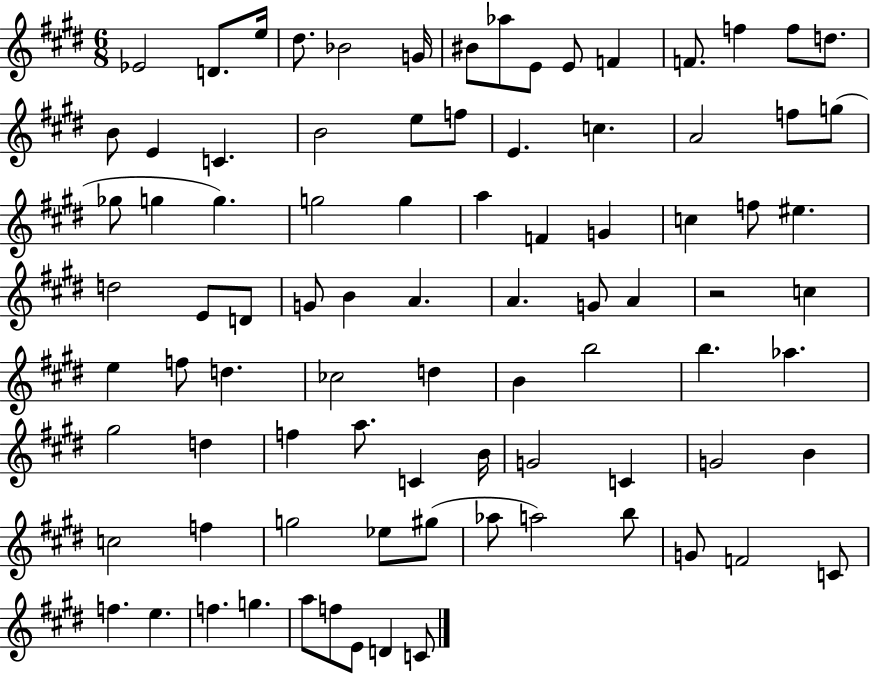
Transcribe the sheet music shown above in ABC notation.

X:1
T:
M:6/8
L:1/8
K:E
_E4 =D3/2 =e/2 | d3/2 _B4 =G/2 | ^B _a E E =F2 | =F3/2 =f2 =f =d3/2 |
B E2 =C3 | B4 e =f | E3 =c3 | A4 =f (=g |
_g =g2 =g3) | =g4 =g2 | a2 =F2 =G2 | =c2 =f ^e3 |
=d4 E =D | =G B2 A3 | A3 =G A2 | z4 =c2 |
e2 =f =d3 | _c4 =d2 | B2 b4 | b3 _a3 |
g4 =d2 | =f2 a3/2 =C2 B/2 | =G4 =C2 | =G4 B2 |
=c4 =f2 | =g4 _e (^g | _a =a4) b | =G =F4 =C |
=f3 e3 | =f3 =g3 | a =f E =D2 =C |]